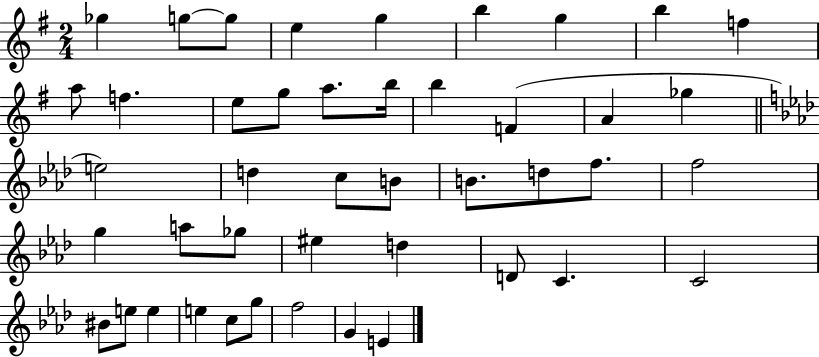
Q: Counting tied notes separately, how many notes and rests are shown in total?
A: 44